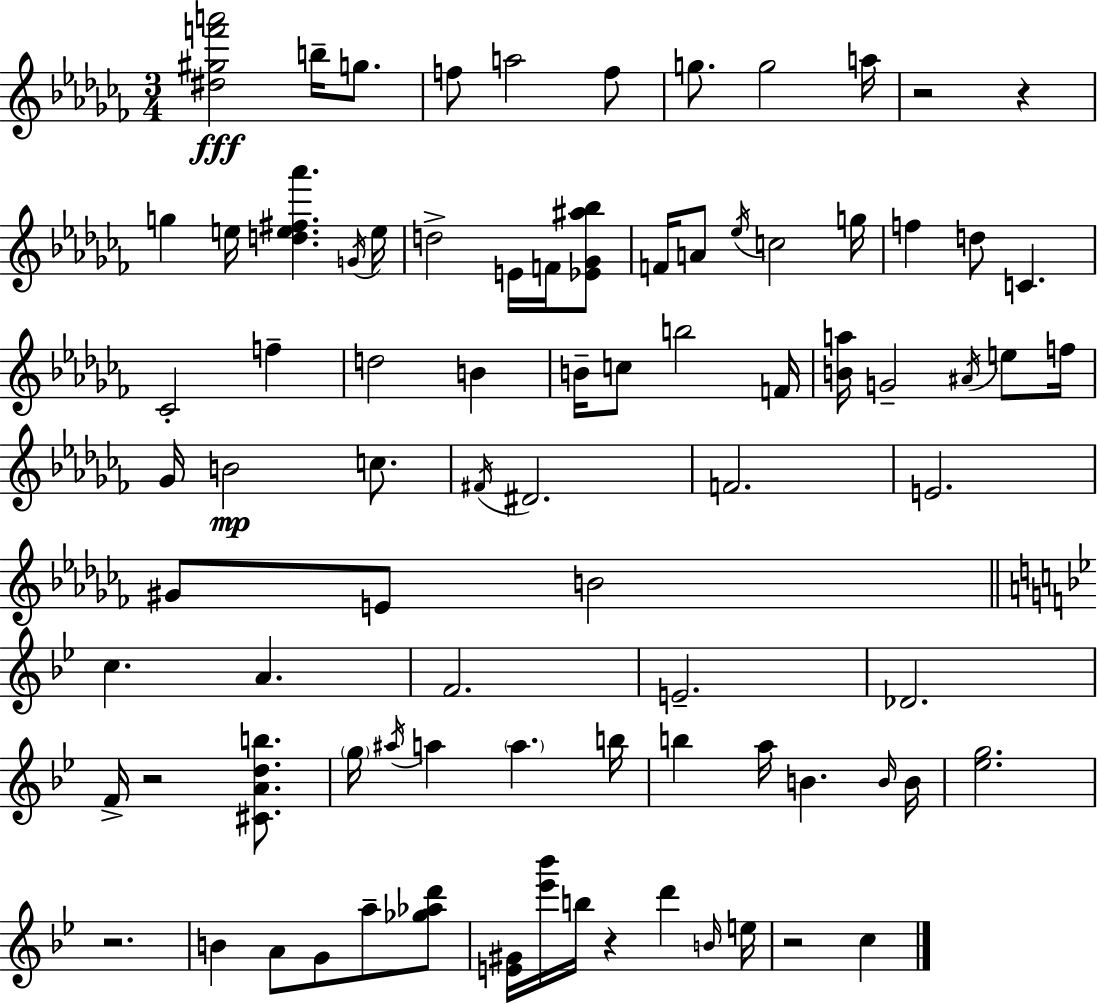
[D#5,G#5,F6,A6]/h B5/s G5/e. F5/e A5/h F5/e G5/e. G5/h A5/s R/h R/q G5/q E5/s [D5,E5,F#5,Ab6]/q. {G4/s} E5/s D5/h E4/s F4/s [Eb4,Gb4,A#5,Bb5]/e F4/s A4/e {Eb5/s} C5/h G5/s F5/q D5/e C4/q. Cb4/h F5/q D5/h B4/q B4/s C5/e B5/h F4/s [B4,A5]/s G4/h {A#4/s} E5/e F5/s Gb4/s B4/h C5/e. {F#4/s} D#4/h. F4/h. E4/h. G#4/e E4/e B4/h C5/q. A4/q. F4/h. E4/h. Db4/h. F4/s R/h [C#4,A4,D5,B5]/e. G5/s {A#5/s} A5/q A5/q. B5/s B5/q A5/s B4/q. {B4/s} B4/s [Eb5,G5]/h. R/h. B4/q A4/e G4/e A5/e [Gb5,Ab5,D6]/e [E4,G#4]/s [Eb6,Bb6]/s B5/s R/q D6/q {B4/s} E5/s R/h C5/q